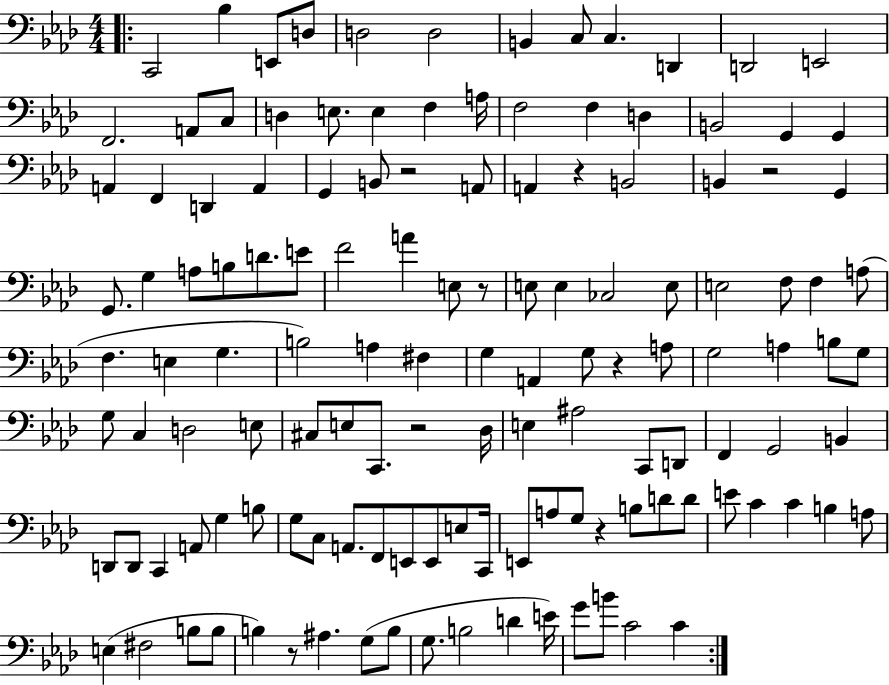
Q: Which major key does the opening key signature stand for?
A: Ab major